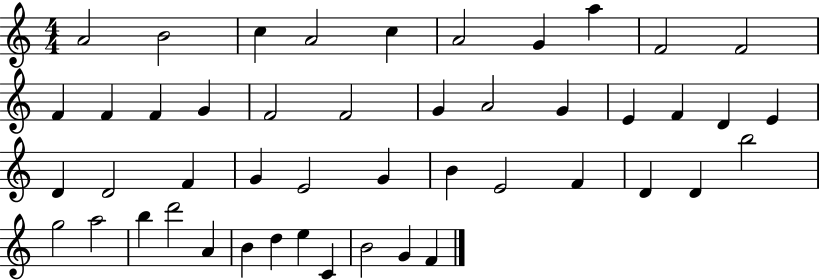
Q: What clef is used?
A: treble